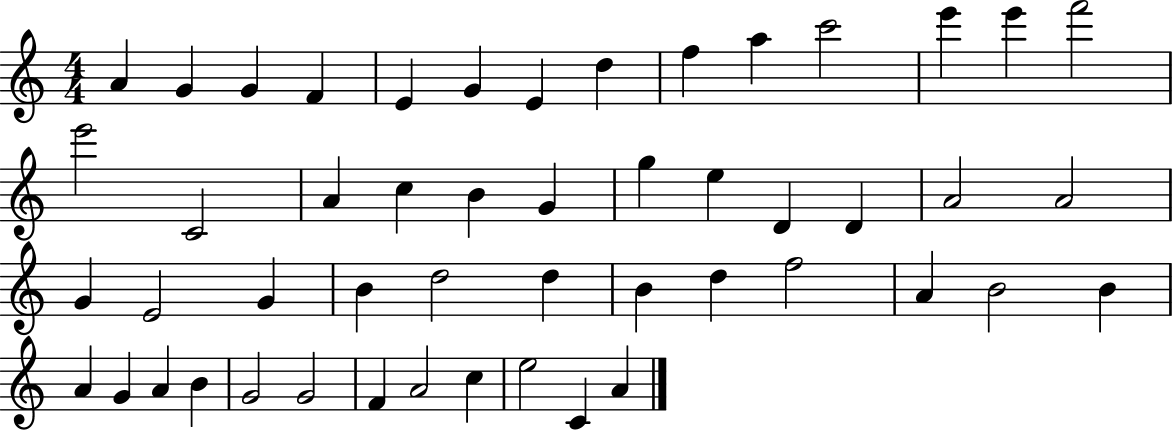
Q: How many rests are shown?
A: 0